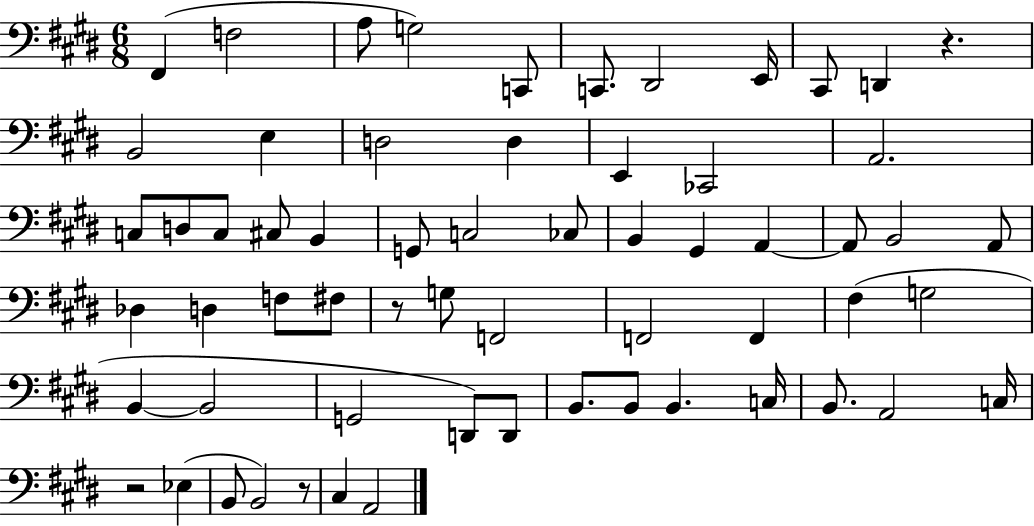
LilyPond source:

{
  \clef bass
  \numericTimeSignature
  \time 6/8
  \key e \major
  fis,4( f2 | a8 g2) c,8 | c,8. dis,2 e,16 | cis,8 d,4 r4. | \break b,2 e4 | d2 d4 | e,4 ces,2 | a,2. | \break c8 d8 c8 cis8 b,4 | g,8 c2 ces8 | b,4 gis,4 a,4~ | a,8 b,2 a,8 | \break des4 d4 f8 fis8 | r8 g8 f,2 | f,2 f,4 | fis4( g2 | \break b,4~ b,2 | g,2 d,8) d,8 | b,8. b,8 b,4. c16 | b,8. a,2 c16 | \break r2 ees4( | b,8 b,2) r8 | cis4 a,2 | \bar "|."
}